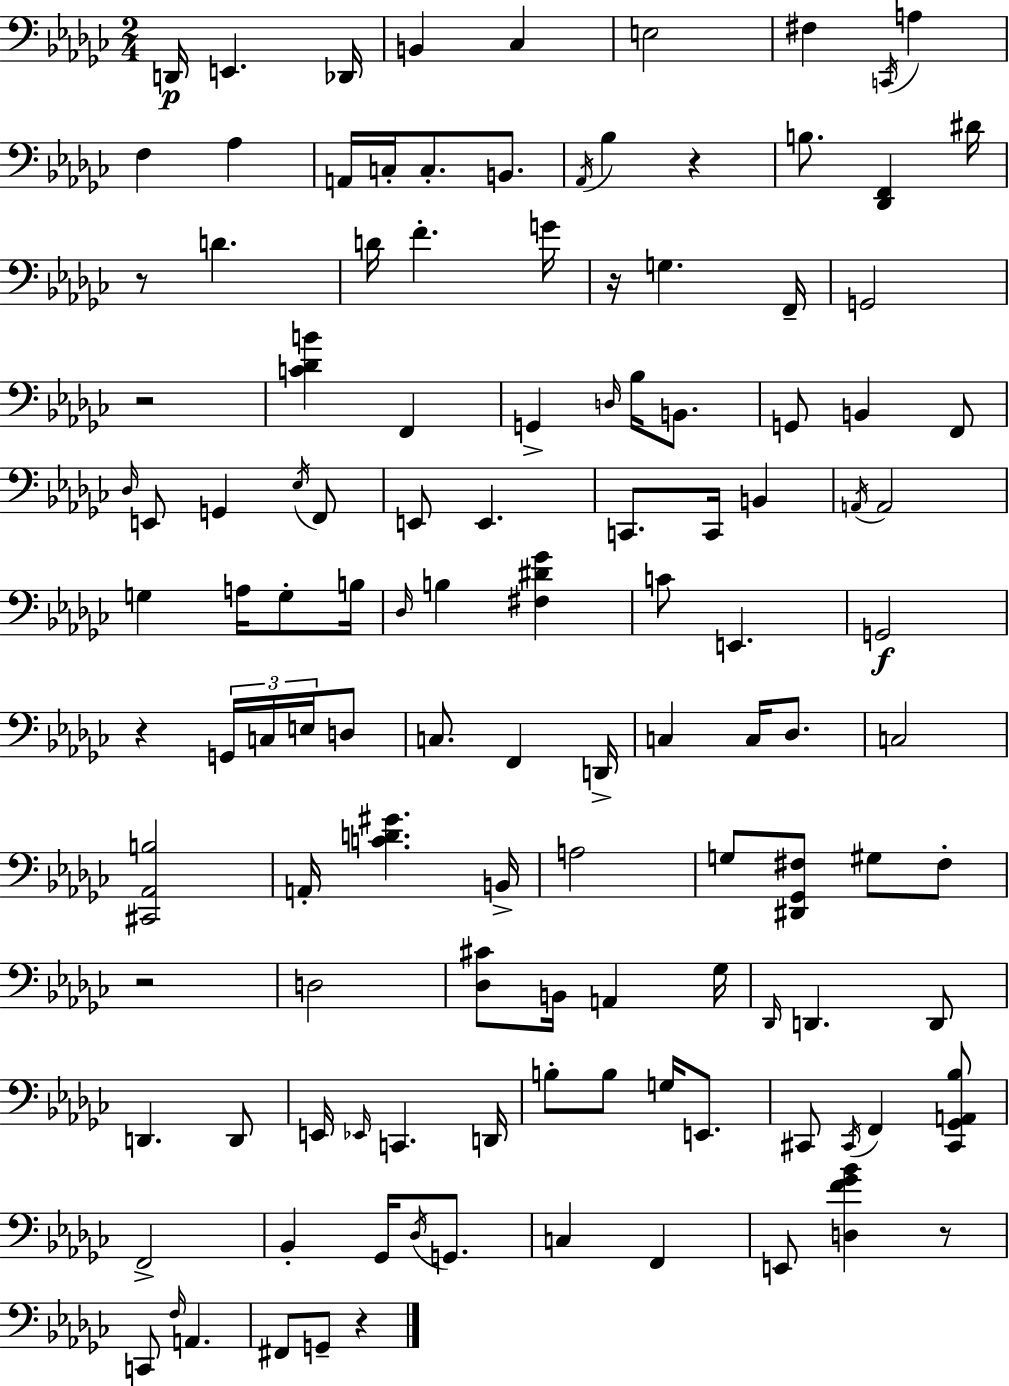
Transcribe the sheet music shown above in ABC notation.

X:1
T:
M:2/4
L:1/8
K:Ebm clef=bass
!p!=D,,/2 =E,,3 _D,,/2 | =B,,2 C,2 | =E,4 | ^F,2 {/=C,,/2} =A,2 |
F,2 A,2 | =A,,/2 .=C,/2 .=C,3/2 =B,,3/2 | {/A,,/2} B,2 z2 | =B,3/2 [D,,F,,]2 ^D/2 |
z =D3 | =D/2 .F3 =G/2 | z/2 =G,3 !tenuto!F,,/2 | =G,,4 |
z4 | [=CD=B]2 F,,2 | !accent!=G,,2 {=D,/2} B,/2 =B,,3/2 | =G,, =B,,2 F,, |
{D,/2} =E,, =G,,2 {/_E,/2} F,, | =E,, =E,,3 | =C,,3/2 =C,,/2 =B,,2 | {/=A,,/2} =A,,4 |
=G,2 =A,/2 .=G, =B,/2 | {D,/2} =B,2 [^F,^DG]2 | =C =E,,3 | !f!=G,,4 |
z2 (3=G,,/2 =C,/2 =E,/2 =D, | =C,3/2 F,,2 !accent!=D,,/2 | =C,2 =C,/2 D,3/2 | =C,4 |
[^C,,A,,=B,]4 | .=A,,/2 [=C=D^G]3 !accent!=B,,/2 | =A,4 | =G, [^D,,_G,,^F,] ^G, .^F, |
z4 | =D,4 | [D,^C] =B,,/2 =A,,2 G,/2 | {D,,/2} =D,,3 =D,, |
=D,,3 =D,, | =E,,/2 {_E,,/2} =C,,3 =D,,/2 | .=B, =B, =G,/2 =E,,3/2 | ^C,, {/^C,,/2} F,,2 [^C,,G,,=A,,B,] |
!accent!F,,4 | .B,,2 G,,/2 {/D,/2} =G,,3/2 | =C,2 F,,2 | =E,, [=D,FGB]2 z |
=C,, {F,/2} =A,,3 | ^F,, !tenuto!=G,, z2 |]